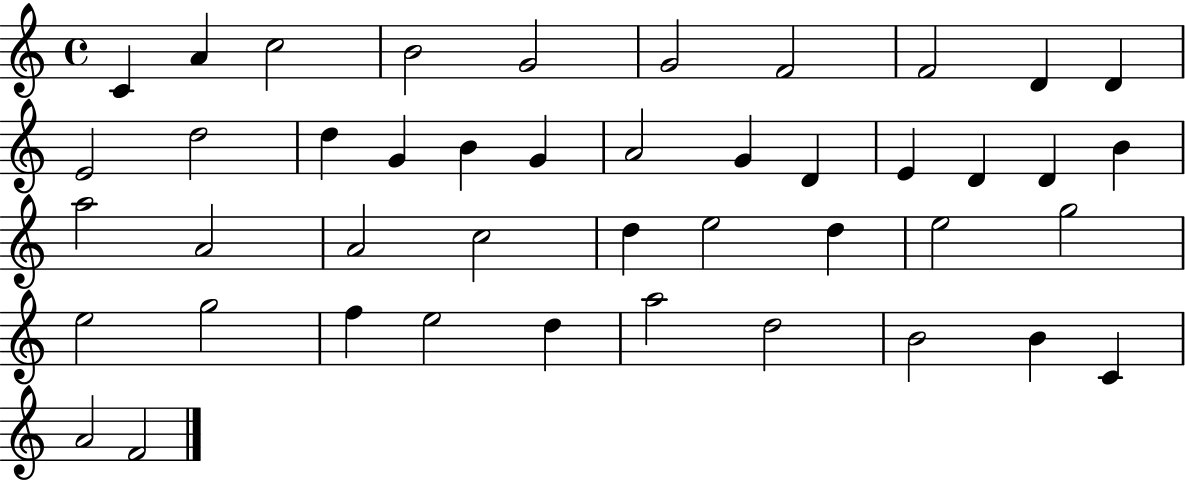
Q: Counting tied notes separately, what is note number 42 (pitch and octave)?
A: C4